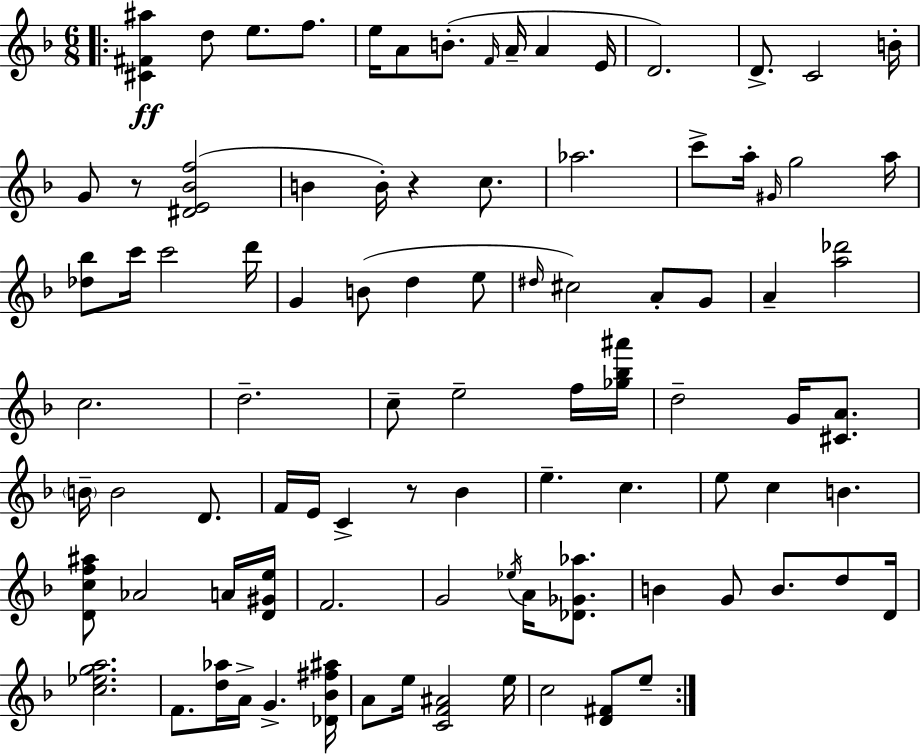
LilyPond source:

{
  \clef treble
  \numericTimeSignature
  \time 6/8
  \key f \major
  \repeat volta 2 { \bar ".|:" <cis' fis' ais''>4\ff d''8 e''8. f''8. | e''16 a'8 b'8.-.( \grace { f'16 } a'16-- a'4 e'16 | d'2.) | d'8.-> c'2 b'16-. | \break g'8 r8 <dis' e' bes' f''>2( | b'4 b'16-.) r4 c''8. | aes''2. | c'''8-> a''16-. \grace { gis'16 } g''2 a''16 | \break <des'' bes''>8 c'''16 c'''2 d'''16 | g'4 b'8( d''4 e''8 | \grace { dis''16 } cis''2) a'8-. g'8 | a'4-- <a'' des'''>2 | \break c''2. | d''2.-- | c''8-- e''2-- f''16 <ges'' bes'' ais'''>16 | d''2-- g'16 <cis' a'>8. | \break \parenthesize b'16-- b'2 d'8. | f'16 e'16 c'4-> r8 bes'4 | e''4.-- c''4. | e''8 c''4 b'4. | \break <d' c'' f'' ais''>8 aes'2 a'16 <d' gis' e''>16 | f'2. | g'2 \acciaccatura { ees''16 } a'16 <des' ges' aes''>8. | b'4 g'8 b'8. d''8 d'16 | \break <c'' ees'' g'' a''>2. | f'8. <d'' aes''>16 a'16-> g'4.-> <des' bes' fis'' ais''>16 | a'8 e''16 <c' f' ais'>2 e''16 | c''2 <d' fis'>8 e''8-- | \break }
}